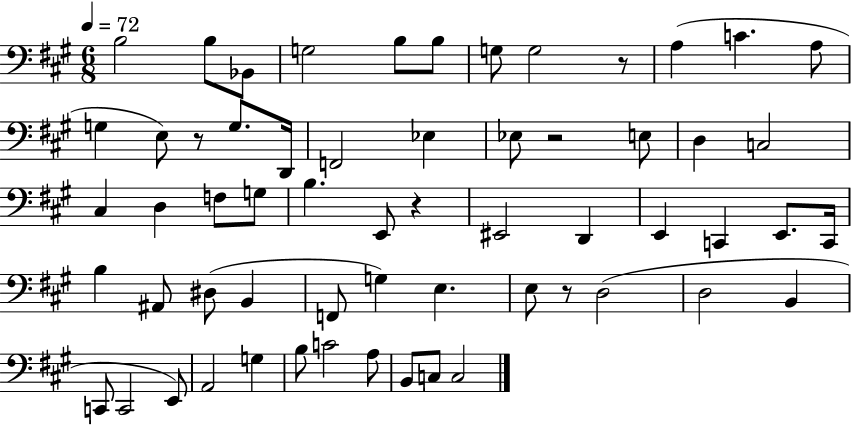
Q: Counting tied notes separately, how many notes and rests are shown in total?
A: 60